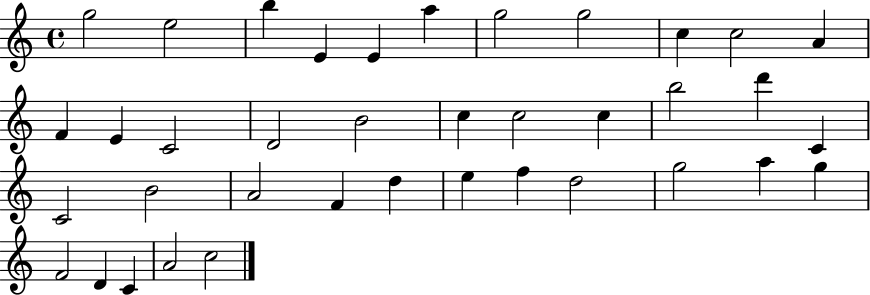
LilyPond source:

{
  \clef treble
  \time 4/4
  \defaultTimeSignature
  \key c \major
  g''2 e''2 | b''4 e'4 e'4 a''4 | g''2 g''2 | c''4 c''2 a'4 | \break f'4 e'4 c'2 | d'2 b'2 | c''4 c''2 c''4 | b''2 d'''4 c'4 | \break c'2 b'2 | a'2 f'4 d''4 | e''4 f''4 d''2 | g''2 a''4 g''4 | \break f'2 d'4 c'4 | a'2 c''2 | \bar "|."
}